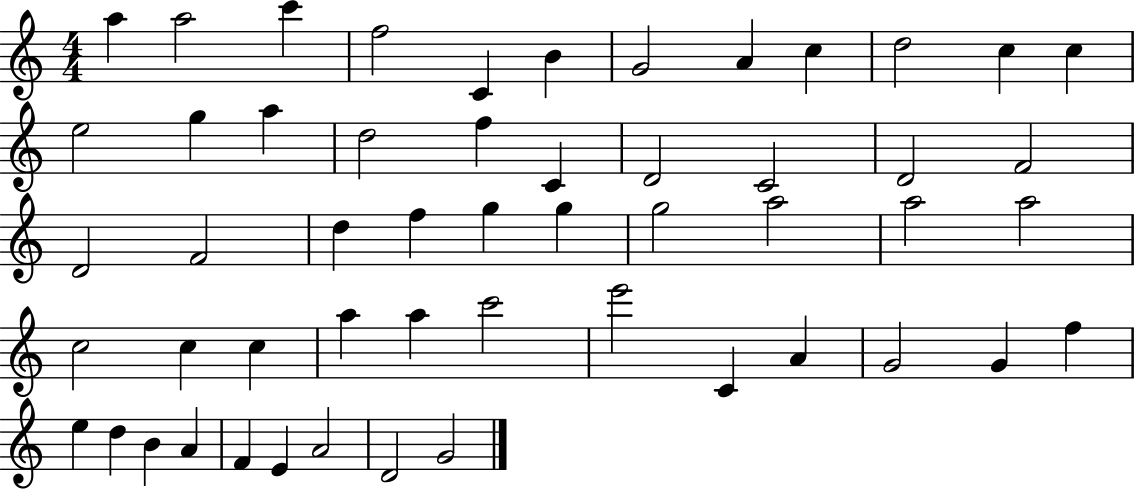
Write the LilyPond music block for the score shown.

{
  \clef treble
  \numericTimeSignature
  \time 4/4
  \key c \major
  a''4 a''2 c'''4 | f''2 c'4 b'4 | g'2 a'4 c''4 | d''2 c''4 c''4 | \break e''2 g''4 a''4 | d''2 f''4 c'4 | d'2 c'2 | d'2 f'2 | \break d'2 f'2 | d''4 f''4 g''4 g''4 | g''2 a''2 | a''2 a''2 | \break c''2 c''4 c''4 | a''4 a''4 c'''2 | e'''2 c'4 a'4 | g'2 g'4 f''4 | \break e''4 d''4 b'4 a'4 | f'4 e'4 a'2 | d'2 g'2 | \bar "|."
}